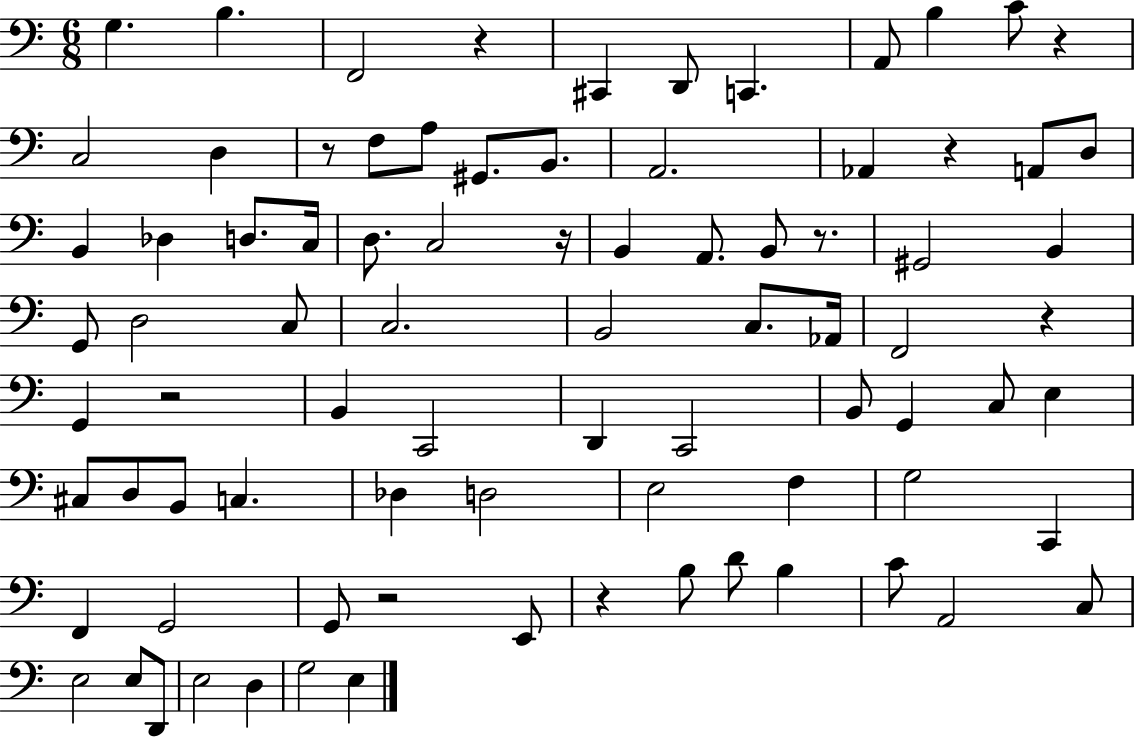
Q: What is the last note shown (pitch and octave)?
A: E3